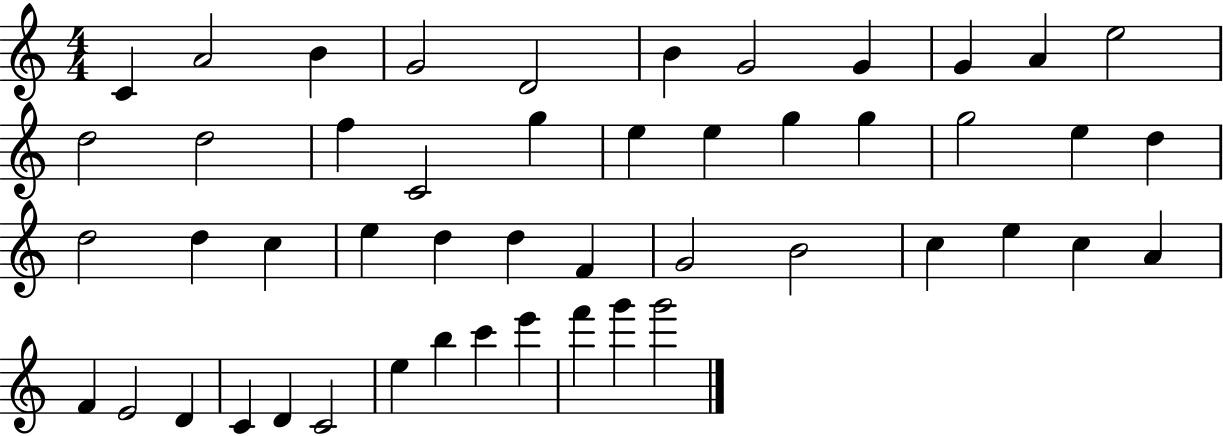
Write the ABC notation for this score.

X:1
T:
M:4/4
L:1/8
K:C
C2 A4 B2 | G4 D4 | B2 G4 G2 | G2 A2 e4 |
d4 d4 | f2 C4 g2 | e2 e2 g2 g2 | g4 e2 d2 |
d4 d2 c2 | e2 d2 d2 F2 | G4 B4 | c2 e2 c2 A2 |
F2 E4 D2 | C2 D2 C4 | e2 b2 c'2 e'2 | f'2 g'2 g'4 |]